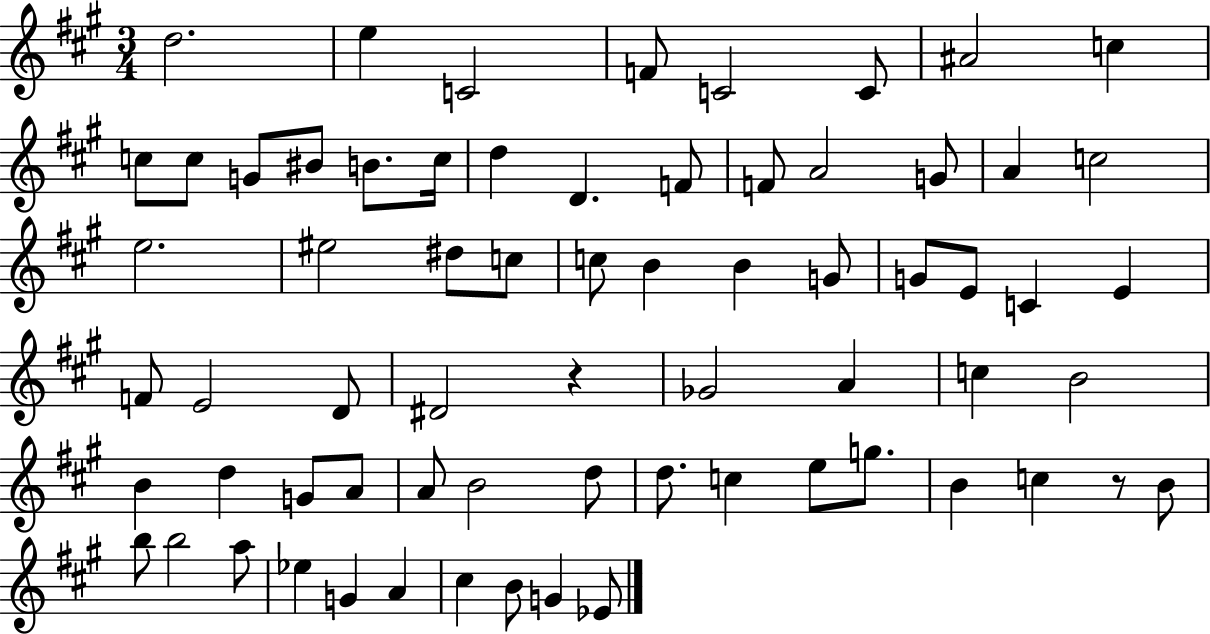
{
  \clef treble
  \numericTimeSignature
  \time 3/4
  \key a \major
  d''2. | e''4 c'2 | f'8 c'2 c'8 | ais'2 c''4 | \break c''8 c''8 g'8 bis'8 b'8. c''16 | d''4 d'4. f'8 | f'8 a'2 g'8 | a'4 c''2 | \break e''2. | eis''2 dis''8 c''8 | c''8 b'4 b'4 g'8 | g'8 e'8 c'4 e'4 | \break f'8 e'2 d'8 | dis'2 r4 | ges'2 a'4 | c''4 b'2 | \break b'4 d''4 g'8 a'8 | a'8 b'2 d''8 | d''8. c''4 e''8 g''8. | b'4 c''4 r8 b'8 | \break b''8 b''2 a''8 | ees''4 g'4 a'4 | cis''4 b'8 g'4 ees'8 | \bar "|."
}